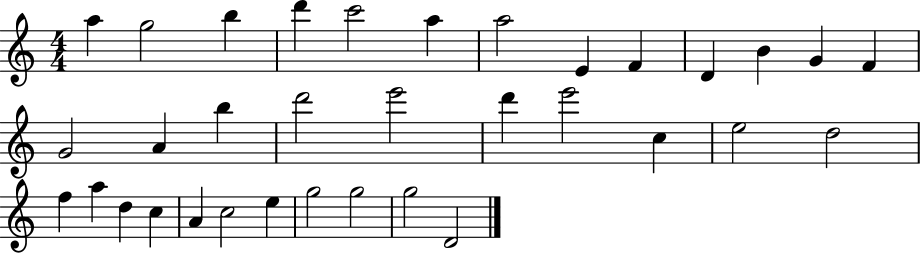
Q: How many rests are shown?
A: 0